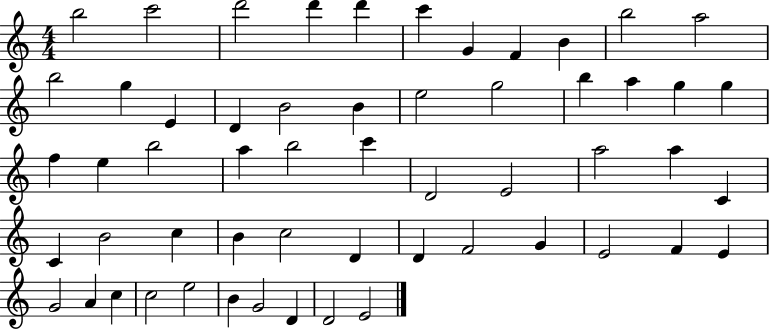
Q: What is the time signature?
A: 4/4